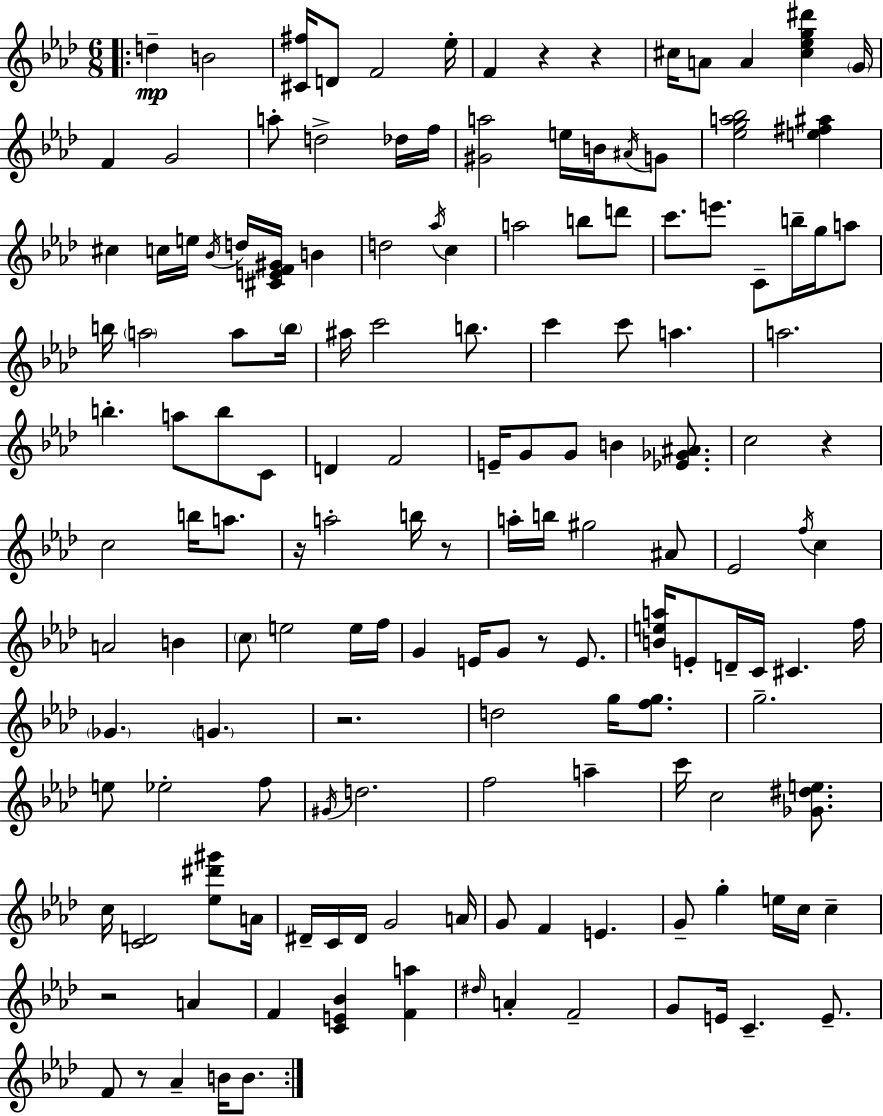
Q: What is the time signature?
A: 6/8